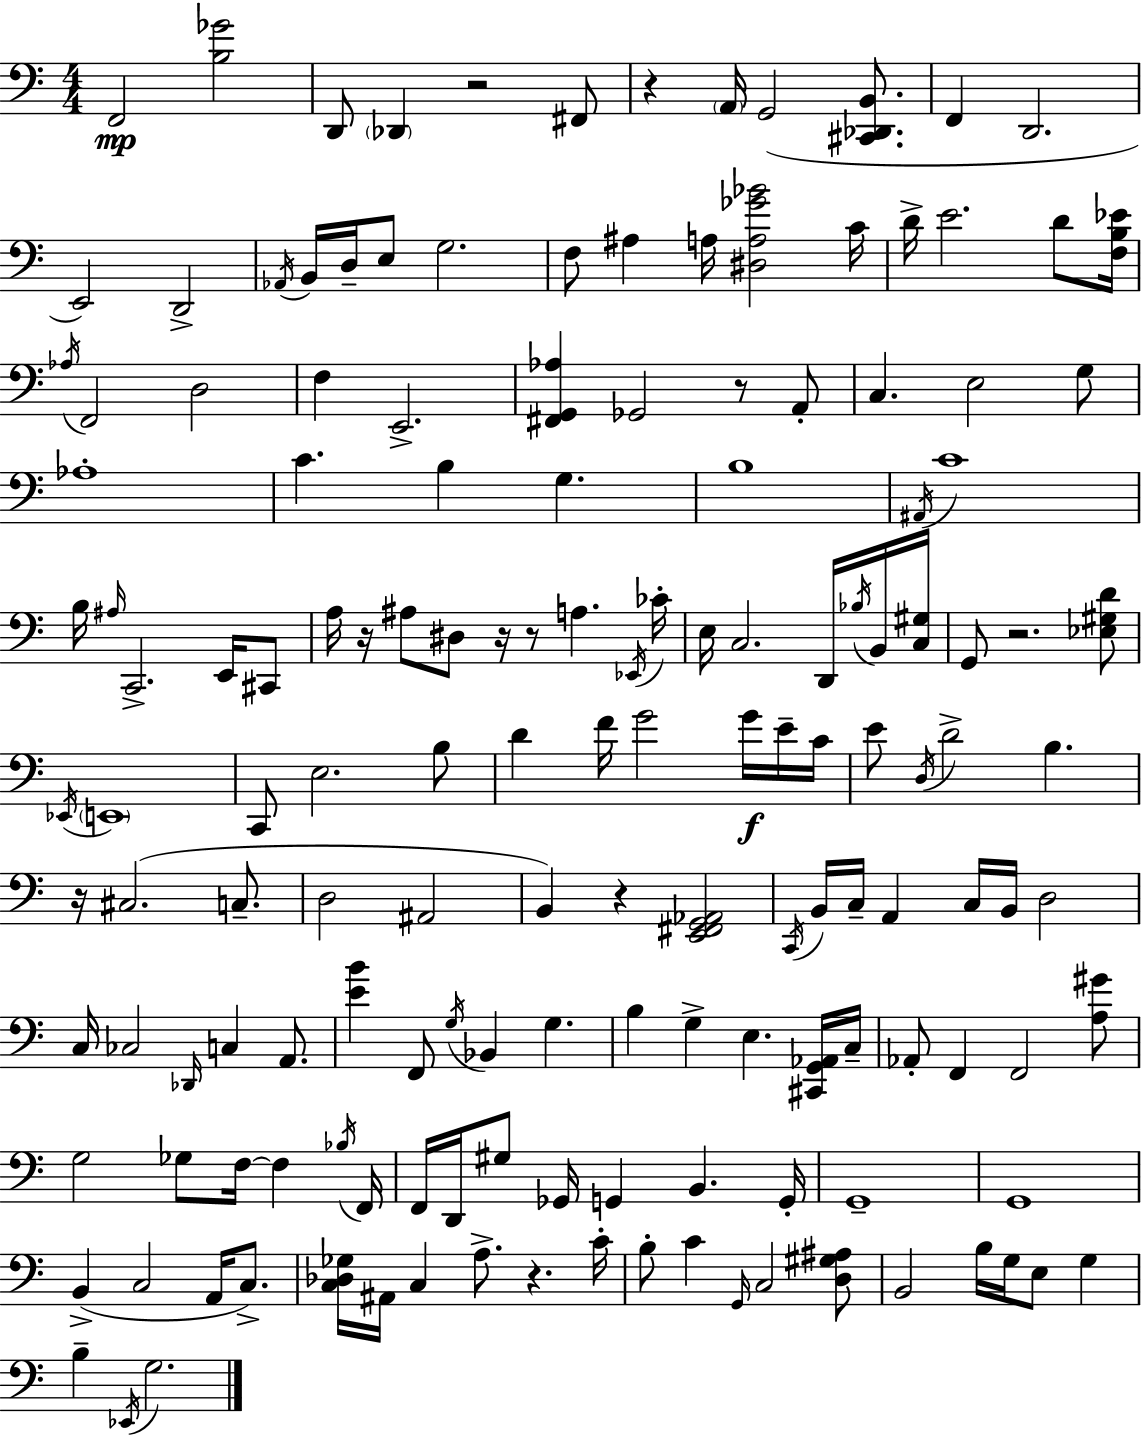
F2/h [B3,Gb4]/h D2/e Db2/q R/h F#2/e R/q A2/s G2/h [C#2,Db2,B2]/e. F2/q D2/h. E2/h D2/h {Ab2/s} B2/s D3/s E3/e G3/h. F3/e A#3/q A3/s [D#3,A3,Gb4,Bb4]/h C4/s D4/s E4/h. D4/e [F3,B3,Eb4]/s {Ab3/s} F2/h D3/h F3/q E2/h. [F#2,G2,Ab3]/q Gb2/h R/e A2/e C3/q. E3/h G3/e Ab3/w C4/q. B3/q G3/q. B3/w {A#2/s} C4/w B3/s {A#3/s} C2/h. E2/s C#2/e A3/s R/s A#3/e D#3/e R/s R/e A3/q. {Eb2/s} Cb4/s E3/s C3/h. D2/s {Bb3/s} B2/s [C3,G#3]/s G2/e R/h. [Eb3,G#3,D4]/e {Eb2/s} E2/w C2/e E3/h. B3/e D4/q F4/s G4/h G4/s E4/s C4/s E4/e {D3/s} D4/h B3/q. R/s C#3/h. C3/e. D3/h A#2/h B2/q R/q [E2,F#2,G2,Ab2]/h {C2/s} B2/s C3/s A2/q C3/s B2/s D3/h C3/s Cb3/h {Db2/s} C3/q A2/e. [E4,B4]/q F2/e {G3/s} Bb2/q G3/q. B3/q G3/q E3/q. [C#2,G2,Ab2]/s C3/s Ab2/e F2/q F2/h [A3,G#4]/e G3/h Gb3/e F3/s F3/q {Bb3/s} F2/s F2/s D2/s G#3/e Gb2/s G2/q B2/q. G2/s G2/w G2/w B2/q C3/h A2/s C3/e. [C3,Db3,Gb3]/s A#2/s C3/q A3/e. R/q. C4/s B3/e C4/q {G2/s} C3/h [D3,G#3,A#3]/e B2/h B3/s G3/s E3/e G3/q B3/q {Eb2/s} G3/h.